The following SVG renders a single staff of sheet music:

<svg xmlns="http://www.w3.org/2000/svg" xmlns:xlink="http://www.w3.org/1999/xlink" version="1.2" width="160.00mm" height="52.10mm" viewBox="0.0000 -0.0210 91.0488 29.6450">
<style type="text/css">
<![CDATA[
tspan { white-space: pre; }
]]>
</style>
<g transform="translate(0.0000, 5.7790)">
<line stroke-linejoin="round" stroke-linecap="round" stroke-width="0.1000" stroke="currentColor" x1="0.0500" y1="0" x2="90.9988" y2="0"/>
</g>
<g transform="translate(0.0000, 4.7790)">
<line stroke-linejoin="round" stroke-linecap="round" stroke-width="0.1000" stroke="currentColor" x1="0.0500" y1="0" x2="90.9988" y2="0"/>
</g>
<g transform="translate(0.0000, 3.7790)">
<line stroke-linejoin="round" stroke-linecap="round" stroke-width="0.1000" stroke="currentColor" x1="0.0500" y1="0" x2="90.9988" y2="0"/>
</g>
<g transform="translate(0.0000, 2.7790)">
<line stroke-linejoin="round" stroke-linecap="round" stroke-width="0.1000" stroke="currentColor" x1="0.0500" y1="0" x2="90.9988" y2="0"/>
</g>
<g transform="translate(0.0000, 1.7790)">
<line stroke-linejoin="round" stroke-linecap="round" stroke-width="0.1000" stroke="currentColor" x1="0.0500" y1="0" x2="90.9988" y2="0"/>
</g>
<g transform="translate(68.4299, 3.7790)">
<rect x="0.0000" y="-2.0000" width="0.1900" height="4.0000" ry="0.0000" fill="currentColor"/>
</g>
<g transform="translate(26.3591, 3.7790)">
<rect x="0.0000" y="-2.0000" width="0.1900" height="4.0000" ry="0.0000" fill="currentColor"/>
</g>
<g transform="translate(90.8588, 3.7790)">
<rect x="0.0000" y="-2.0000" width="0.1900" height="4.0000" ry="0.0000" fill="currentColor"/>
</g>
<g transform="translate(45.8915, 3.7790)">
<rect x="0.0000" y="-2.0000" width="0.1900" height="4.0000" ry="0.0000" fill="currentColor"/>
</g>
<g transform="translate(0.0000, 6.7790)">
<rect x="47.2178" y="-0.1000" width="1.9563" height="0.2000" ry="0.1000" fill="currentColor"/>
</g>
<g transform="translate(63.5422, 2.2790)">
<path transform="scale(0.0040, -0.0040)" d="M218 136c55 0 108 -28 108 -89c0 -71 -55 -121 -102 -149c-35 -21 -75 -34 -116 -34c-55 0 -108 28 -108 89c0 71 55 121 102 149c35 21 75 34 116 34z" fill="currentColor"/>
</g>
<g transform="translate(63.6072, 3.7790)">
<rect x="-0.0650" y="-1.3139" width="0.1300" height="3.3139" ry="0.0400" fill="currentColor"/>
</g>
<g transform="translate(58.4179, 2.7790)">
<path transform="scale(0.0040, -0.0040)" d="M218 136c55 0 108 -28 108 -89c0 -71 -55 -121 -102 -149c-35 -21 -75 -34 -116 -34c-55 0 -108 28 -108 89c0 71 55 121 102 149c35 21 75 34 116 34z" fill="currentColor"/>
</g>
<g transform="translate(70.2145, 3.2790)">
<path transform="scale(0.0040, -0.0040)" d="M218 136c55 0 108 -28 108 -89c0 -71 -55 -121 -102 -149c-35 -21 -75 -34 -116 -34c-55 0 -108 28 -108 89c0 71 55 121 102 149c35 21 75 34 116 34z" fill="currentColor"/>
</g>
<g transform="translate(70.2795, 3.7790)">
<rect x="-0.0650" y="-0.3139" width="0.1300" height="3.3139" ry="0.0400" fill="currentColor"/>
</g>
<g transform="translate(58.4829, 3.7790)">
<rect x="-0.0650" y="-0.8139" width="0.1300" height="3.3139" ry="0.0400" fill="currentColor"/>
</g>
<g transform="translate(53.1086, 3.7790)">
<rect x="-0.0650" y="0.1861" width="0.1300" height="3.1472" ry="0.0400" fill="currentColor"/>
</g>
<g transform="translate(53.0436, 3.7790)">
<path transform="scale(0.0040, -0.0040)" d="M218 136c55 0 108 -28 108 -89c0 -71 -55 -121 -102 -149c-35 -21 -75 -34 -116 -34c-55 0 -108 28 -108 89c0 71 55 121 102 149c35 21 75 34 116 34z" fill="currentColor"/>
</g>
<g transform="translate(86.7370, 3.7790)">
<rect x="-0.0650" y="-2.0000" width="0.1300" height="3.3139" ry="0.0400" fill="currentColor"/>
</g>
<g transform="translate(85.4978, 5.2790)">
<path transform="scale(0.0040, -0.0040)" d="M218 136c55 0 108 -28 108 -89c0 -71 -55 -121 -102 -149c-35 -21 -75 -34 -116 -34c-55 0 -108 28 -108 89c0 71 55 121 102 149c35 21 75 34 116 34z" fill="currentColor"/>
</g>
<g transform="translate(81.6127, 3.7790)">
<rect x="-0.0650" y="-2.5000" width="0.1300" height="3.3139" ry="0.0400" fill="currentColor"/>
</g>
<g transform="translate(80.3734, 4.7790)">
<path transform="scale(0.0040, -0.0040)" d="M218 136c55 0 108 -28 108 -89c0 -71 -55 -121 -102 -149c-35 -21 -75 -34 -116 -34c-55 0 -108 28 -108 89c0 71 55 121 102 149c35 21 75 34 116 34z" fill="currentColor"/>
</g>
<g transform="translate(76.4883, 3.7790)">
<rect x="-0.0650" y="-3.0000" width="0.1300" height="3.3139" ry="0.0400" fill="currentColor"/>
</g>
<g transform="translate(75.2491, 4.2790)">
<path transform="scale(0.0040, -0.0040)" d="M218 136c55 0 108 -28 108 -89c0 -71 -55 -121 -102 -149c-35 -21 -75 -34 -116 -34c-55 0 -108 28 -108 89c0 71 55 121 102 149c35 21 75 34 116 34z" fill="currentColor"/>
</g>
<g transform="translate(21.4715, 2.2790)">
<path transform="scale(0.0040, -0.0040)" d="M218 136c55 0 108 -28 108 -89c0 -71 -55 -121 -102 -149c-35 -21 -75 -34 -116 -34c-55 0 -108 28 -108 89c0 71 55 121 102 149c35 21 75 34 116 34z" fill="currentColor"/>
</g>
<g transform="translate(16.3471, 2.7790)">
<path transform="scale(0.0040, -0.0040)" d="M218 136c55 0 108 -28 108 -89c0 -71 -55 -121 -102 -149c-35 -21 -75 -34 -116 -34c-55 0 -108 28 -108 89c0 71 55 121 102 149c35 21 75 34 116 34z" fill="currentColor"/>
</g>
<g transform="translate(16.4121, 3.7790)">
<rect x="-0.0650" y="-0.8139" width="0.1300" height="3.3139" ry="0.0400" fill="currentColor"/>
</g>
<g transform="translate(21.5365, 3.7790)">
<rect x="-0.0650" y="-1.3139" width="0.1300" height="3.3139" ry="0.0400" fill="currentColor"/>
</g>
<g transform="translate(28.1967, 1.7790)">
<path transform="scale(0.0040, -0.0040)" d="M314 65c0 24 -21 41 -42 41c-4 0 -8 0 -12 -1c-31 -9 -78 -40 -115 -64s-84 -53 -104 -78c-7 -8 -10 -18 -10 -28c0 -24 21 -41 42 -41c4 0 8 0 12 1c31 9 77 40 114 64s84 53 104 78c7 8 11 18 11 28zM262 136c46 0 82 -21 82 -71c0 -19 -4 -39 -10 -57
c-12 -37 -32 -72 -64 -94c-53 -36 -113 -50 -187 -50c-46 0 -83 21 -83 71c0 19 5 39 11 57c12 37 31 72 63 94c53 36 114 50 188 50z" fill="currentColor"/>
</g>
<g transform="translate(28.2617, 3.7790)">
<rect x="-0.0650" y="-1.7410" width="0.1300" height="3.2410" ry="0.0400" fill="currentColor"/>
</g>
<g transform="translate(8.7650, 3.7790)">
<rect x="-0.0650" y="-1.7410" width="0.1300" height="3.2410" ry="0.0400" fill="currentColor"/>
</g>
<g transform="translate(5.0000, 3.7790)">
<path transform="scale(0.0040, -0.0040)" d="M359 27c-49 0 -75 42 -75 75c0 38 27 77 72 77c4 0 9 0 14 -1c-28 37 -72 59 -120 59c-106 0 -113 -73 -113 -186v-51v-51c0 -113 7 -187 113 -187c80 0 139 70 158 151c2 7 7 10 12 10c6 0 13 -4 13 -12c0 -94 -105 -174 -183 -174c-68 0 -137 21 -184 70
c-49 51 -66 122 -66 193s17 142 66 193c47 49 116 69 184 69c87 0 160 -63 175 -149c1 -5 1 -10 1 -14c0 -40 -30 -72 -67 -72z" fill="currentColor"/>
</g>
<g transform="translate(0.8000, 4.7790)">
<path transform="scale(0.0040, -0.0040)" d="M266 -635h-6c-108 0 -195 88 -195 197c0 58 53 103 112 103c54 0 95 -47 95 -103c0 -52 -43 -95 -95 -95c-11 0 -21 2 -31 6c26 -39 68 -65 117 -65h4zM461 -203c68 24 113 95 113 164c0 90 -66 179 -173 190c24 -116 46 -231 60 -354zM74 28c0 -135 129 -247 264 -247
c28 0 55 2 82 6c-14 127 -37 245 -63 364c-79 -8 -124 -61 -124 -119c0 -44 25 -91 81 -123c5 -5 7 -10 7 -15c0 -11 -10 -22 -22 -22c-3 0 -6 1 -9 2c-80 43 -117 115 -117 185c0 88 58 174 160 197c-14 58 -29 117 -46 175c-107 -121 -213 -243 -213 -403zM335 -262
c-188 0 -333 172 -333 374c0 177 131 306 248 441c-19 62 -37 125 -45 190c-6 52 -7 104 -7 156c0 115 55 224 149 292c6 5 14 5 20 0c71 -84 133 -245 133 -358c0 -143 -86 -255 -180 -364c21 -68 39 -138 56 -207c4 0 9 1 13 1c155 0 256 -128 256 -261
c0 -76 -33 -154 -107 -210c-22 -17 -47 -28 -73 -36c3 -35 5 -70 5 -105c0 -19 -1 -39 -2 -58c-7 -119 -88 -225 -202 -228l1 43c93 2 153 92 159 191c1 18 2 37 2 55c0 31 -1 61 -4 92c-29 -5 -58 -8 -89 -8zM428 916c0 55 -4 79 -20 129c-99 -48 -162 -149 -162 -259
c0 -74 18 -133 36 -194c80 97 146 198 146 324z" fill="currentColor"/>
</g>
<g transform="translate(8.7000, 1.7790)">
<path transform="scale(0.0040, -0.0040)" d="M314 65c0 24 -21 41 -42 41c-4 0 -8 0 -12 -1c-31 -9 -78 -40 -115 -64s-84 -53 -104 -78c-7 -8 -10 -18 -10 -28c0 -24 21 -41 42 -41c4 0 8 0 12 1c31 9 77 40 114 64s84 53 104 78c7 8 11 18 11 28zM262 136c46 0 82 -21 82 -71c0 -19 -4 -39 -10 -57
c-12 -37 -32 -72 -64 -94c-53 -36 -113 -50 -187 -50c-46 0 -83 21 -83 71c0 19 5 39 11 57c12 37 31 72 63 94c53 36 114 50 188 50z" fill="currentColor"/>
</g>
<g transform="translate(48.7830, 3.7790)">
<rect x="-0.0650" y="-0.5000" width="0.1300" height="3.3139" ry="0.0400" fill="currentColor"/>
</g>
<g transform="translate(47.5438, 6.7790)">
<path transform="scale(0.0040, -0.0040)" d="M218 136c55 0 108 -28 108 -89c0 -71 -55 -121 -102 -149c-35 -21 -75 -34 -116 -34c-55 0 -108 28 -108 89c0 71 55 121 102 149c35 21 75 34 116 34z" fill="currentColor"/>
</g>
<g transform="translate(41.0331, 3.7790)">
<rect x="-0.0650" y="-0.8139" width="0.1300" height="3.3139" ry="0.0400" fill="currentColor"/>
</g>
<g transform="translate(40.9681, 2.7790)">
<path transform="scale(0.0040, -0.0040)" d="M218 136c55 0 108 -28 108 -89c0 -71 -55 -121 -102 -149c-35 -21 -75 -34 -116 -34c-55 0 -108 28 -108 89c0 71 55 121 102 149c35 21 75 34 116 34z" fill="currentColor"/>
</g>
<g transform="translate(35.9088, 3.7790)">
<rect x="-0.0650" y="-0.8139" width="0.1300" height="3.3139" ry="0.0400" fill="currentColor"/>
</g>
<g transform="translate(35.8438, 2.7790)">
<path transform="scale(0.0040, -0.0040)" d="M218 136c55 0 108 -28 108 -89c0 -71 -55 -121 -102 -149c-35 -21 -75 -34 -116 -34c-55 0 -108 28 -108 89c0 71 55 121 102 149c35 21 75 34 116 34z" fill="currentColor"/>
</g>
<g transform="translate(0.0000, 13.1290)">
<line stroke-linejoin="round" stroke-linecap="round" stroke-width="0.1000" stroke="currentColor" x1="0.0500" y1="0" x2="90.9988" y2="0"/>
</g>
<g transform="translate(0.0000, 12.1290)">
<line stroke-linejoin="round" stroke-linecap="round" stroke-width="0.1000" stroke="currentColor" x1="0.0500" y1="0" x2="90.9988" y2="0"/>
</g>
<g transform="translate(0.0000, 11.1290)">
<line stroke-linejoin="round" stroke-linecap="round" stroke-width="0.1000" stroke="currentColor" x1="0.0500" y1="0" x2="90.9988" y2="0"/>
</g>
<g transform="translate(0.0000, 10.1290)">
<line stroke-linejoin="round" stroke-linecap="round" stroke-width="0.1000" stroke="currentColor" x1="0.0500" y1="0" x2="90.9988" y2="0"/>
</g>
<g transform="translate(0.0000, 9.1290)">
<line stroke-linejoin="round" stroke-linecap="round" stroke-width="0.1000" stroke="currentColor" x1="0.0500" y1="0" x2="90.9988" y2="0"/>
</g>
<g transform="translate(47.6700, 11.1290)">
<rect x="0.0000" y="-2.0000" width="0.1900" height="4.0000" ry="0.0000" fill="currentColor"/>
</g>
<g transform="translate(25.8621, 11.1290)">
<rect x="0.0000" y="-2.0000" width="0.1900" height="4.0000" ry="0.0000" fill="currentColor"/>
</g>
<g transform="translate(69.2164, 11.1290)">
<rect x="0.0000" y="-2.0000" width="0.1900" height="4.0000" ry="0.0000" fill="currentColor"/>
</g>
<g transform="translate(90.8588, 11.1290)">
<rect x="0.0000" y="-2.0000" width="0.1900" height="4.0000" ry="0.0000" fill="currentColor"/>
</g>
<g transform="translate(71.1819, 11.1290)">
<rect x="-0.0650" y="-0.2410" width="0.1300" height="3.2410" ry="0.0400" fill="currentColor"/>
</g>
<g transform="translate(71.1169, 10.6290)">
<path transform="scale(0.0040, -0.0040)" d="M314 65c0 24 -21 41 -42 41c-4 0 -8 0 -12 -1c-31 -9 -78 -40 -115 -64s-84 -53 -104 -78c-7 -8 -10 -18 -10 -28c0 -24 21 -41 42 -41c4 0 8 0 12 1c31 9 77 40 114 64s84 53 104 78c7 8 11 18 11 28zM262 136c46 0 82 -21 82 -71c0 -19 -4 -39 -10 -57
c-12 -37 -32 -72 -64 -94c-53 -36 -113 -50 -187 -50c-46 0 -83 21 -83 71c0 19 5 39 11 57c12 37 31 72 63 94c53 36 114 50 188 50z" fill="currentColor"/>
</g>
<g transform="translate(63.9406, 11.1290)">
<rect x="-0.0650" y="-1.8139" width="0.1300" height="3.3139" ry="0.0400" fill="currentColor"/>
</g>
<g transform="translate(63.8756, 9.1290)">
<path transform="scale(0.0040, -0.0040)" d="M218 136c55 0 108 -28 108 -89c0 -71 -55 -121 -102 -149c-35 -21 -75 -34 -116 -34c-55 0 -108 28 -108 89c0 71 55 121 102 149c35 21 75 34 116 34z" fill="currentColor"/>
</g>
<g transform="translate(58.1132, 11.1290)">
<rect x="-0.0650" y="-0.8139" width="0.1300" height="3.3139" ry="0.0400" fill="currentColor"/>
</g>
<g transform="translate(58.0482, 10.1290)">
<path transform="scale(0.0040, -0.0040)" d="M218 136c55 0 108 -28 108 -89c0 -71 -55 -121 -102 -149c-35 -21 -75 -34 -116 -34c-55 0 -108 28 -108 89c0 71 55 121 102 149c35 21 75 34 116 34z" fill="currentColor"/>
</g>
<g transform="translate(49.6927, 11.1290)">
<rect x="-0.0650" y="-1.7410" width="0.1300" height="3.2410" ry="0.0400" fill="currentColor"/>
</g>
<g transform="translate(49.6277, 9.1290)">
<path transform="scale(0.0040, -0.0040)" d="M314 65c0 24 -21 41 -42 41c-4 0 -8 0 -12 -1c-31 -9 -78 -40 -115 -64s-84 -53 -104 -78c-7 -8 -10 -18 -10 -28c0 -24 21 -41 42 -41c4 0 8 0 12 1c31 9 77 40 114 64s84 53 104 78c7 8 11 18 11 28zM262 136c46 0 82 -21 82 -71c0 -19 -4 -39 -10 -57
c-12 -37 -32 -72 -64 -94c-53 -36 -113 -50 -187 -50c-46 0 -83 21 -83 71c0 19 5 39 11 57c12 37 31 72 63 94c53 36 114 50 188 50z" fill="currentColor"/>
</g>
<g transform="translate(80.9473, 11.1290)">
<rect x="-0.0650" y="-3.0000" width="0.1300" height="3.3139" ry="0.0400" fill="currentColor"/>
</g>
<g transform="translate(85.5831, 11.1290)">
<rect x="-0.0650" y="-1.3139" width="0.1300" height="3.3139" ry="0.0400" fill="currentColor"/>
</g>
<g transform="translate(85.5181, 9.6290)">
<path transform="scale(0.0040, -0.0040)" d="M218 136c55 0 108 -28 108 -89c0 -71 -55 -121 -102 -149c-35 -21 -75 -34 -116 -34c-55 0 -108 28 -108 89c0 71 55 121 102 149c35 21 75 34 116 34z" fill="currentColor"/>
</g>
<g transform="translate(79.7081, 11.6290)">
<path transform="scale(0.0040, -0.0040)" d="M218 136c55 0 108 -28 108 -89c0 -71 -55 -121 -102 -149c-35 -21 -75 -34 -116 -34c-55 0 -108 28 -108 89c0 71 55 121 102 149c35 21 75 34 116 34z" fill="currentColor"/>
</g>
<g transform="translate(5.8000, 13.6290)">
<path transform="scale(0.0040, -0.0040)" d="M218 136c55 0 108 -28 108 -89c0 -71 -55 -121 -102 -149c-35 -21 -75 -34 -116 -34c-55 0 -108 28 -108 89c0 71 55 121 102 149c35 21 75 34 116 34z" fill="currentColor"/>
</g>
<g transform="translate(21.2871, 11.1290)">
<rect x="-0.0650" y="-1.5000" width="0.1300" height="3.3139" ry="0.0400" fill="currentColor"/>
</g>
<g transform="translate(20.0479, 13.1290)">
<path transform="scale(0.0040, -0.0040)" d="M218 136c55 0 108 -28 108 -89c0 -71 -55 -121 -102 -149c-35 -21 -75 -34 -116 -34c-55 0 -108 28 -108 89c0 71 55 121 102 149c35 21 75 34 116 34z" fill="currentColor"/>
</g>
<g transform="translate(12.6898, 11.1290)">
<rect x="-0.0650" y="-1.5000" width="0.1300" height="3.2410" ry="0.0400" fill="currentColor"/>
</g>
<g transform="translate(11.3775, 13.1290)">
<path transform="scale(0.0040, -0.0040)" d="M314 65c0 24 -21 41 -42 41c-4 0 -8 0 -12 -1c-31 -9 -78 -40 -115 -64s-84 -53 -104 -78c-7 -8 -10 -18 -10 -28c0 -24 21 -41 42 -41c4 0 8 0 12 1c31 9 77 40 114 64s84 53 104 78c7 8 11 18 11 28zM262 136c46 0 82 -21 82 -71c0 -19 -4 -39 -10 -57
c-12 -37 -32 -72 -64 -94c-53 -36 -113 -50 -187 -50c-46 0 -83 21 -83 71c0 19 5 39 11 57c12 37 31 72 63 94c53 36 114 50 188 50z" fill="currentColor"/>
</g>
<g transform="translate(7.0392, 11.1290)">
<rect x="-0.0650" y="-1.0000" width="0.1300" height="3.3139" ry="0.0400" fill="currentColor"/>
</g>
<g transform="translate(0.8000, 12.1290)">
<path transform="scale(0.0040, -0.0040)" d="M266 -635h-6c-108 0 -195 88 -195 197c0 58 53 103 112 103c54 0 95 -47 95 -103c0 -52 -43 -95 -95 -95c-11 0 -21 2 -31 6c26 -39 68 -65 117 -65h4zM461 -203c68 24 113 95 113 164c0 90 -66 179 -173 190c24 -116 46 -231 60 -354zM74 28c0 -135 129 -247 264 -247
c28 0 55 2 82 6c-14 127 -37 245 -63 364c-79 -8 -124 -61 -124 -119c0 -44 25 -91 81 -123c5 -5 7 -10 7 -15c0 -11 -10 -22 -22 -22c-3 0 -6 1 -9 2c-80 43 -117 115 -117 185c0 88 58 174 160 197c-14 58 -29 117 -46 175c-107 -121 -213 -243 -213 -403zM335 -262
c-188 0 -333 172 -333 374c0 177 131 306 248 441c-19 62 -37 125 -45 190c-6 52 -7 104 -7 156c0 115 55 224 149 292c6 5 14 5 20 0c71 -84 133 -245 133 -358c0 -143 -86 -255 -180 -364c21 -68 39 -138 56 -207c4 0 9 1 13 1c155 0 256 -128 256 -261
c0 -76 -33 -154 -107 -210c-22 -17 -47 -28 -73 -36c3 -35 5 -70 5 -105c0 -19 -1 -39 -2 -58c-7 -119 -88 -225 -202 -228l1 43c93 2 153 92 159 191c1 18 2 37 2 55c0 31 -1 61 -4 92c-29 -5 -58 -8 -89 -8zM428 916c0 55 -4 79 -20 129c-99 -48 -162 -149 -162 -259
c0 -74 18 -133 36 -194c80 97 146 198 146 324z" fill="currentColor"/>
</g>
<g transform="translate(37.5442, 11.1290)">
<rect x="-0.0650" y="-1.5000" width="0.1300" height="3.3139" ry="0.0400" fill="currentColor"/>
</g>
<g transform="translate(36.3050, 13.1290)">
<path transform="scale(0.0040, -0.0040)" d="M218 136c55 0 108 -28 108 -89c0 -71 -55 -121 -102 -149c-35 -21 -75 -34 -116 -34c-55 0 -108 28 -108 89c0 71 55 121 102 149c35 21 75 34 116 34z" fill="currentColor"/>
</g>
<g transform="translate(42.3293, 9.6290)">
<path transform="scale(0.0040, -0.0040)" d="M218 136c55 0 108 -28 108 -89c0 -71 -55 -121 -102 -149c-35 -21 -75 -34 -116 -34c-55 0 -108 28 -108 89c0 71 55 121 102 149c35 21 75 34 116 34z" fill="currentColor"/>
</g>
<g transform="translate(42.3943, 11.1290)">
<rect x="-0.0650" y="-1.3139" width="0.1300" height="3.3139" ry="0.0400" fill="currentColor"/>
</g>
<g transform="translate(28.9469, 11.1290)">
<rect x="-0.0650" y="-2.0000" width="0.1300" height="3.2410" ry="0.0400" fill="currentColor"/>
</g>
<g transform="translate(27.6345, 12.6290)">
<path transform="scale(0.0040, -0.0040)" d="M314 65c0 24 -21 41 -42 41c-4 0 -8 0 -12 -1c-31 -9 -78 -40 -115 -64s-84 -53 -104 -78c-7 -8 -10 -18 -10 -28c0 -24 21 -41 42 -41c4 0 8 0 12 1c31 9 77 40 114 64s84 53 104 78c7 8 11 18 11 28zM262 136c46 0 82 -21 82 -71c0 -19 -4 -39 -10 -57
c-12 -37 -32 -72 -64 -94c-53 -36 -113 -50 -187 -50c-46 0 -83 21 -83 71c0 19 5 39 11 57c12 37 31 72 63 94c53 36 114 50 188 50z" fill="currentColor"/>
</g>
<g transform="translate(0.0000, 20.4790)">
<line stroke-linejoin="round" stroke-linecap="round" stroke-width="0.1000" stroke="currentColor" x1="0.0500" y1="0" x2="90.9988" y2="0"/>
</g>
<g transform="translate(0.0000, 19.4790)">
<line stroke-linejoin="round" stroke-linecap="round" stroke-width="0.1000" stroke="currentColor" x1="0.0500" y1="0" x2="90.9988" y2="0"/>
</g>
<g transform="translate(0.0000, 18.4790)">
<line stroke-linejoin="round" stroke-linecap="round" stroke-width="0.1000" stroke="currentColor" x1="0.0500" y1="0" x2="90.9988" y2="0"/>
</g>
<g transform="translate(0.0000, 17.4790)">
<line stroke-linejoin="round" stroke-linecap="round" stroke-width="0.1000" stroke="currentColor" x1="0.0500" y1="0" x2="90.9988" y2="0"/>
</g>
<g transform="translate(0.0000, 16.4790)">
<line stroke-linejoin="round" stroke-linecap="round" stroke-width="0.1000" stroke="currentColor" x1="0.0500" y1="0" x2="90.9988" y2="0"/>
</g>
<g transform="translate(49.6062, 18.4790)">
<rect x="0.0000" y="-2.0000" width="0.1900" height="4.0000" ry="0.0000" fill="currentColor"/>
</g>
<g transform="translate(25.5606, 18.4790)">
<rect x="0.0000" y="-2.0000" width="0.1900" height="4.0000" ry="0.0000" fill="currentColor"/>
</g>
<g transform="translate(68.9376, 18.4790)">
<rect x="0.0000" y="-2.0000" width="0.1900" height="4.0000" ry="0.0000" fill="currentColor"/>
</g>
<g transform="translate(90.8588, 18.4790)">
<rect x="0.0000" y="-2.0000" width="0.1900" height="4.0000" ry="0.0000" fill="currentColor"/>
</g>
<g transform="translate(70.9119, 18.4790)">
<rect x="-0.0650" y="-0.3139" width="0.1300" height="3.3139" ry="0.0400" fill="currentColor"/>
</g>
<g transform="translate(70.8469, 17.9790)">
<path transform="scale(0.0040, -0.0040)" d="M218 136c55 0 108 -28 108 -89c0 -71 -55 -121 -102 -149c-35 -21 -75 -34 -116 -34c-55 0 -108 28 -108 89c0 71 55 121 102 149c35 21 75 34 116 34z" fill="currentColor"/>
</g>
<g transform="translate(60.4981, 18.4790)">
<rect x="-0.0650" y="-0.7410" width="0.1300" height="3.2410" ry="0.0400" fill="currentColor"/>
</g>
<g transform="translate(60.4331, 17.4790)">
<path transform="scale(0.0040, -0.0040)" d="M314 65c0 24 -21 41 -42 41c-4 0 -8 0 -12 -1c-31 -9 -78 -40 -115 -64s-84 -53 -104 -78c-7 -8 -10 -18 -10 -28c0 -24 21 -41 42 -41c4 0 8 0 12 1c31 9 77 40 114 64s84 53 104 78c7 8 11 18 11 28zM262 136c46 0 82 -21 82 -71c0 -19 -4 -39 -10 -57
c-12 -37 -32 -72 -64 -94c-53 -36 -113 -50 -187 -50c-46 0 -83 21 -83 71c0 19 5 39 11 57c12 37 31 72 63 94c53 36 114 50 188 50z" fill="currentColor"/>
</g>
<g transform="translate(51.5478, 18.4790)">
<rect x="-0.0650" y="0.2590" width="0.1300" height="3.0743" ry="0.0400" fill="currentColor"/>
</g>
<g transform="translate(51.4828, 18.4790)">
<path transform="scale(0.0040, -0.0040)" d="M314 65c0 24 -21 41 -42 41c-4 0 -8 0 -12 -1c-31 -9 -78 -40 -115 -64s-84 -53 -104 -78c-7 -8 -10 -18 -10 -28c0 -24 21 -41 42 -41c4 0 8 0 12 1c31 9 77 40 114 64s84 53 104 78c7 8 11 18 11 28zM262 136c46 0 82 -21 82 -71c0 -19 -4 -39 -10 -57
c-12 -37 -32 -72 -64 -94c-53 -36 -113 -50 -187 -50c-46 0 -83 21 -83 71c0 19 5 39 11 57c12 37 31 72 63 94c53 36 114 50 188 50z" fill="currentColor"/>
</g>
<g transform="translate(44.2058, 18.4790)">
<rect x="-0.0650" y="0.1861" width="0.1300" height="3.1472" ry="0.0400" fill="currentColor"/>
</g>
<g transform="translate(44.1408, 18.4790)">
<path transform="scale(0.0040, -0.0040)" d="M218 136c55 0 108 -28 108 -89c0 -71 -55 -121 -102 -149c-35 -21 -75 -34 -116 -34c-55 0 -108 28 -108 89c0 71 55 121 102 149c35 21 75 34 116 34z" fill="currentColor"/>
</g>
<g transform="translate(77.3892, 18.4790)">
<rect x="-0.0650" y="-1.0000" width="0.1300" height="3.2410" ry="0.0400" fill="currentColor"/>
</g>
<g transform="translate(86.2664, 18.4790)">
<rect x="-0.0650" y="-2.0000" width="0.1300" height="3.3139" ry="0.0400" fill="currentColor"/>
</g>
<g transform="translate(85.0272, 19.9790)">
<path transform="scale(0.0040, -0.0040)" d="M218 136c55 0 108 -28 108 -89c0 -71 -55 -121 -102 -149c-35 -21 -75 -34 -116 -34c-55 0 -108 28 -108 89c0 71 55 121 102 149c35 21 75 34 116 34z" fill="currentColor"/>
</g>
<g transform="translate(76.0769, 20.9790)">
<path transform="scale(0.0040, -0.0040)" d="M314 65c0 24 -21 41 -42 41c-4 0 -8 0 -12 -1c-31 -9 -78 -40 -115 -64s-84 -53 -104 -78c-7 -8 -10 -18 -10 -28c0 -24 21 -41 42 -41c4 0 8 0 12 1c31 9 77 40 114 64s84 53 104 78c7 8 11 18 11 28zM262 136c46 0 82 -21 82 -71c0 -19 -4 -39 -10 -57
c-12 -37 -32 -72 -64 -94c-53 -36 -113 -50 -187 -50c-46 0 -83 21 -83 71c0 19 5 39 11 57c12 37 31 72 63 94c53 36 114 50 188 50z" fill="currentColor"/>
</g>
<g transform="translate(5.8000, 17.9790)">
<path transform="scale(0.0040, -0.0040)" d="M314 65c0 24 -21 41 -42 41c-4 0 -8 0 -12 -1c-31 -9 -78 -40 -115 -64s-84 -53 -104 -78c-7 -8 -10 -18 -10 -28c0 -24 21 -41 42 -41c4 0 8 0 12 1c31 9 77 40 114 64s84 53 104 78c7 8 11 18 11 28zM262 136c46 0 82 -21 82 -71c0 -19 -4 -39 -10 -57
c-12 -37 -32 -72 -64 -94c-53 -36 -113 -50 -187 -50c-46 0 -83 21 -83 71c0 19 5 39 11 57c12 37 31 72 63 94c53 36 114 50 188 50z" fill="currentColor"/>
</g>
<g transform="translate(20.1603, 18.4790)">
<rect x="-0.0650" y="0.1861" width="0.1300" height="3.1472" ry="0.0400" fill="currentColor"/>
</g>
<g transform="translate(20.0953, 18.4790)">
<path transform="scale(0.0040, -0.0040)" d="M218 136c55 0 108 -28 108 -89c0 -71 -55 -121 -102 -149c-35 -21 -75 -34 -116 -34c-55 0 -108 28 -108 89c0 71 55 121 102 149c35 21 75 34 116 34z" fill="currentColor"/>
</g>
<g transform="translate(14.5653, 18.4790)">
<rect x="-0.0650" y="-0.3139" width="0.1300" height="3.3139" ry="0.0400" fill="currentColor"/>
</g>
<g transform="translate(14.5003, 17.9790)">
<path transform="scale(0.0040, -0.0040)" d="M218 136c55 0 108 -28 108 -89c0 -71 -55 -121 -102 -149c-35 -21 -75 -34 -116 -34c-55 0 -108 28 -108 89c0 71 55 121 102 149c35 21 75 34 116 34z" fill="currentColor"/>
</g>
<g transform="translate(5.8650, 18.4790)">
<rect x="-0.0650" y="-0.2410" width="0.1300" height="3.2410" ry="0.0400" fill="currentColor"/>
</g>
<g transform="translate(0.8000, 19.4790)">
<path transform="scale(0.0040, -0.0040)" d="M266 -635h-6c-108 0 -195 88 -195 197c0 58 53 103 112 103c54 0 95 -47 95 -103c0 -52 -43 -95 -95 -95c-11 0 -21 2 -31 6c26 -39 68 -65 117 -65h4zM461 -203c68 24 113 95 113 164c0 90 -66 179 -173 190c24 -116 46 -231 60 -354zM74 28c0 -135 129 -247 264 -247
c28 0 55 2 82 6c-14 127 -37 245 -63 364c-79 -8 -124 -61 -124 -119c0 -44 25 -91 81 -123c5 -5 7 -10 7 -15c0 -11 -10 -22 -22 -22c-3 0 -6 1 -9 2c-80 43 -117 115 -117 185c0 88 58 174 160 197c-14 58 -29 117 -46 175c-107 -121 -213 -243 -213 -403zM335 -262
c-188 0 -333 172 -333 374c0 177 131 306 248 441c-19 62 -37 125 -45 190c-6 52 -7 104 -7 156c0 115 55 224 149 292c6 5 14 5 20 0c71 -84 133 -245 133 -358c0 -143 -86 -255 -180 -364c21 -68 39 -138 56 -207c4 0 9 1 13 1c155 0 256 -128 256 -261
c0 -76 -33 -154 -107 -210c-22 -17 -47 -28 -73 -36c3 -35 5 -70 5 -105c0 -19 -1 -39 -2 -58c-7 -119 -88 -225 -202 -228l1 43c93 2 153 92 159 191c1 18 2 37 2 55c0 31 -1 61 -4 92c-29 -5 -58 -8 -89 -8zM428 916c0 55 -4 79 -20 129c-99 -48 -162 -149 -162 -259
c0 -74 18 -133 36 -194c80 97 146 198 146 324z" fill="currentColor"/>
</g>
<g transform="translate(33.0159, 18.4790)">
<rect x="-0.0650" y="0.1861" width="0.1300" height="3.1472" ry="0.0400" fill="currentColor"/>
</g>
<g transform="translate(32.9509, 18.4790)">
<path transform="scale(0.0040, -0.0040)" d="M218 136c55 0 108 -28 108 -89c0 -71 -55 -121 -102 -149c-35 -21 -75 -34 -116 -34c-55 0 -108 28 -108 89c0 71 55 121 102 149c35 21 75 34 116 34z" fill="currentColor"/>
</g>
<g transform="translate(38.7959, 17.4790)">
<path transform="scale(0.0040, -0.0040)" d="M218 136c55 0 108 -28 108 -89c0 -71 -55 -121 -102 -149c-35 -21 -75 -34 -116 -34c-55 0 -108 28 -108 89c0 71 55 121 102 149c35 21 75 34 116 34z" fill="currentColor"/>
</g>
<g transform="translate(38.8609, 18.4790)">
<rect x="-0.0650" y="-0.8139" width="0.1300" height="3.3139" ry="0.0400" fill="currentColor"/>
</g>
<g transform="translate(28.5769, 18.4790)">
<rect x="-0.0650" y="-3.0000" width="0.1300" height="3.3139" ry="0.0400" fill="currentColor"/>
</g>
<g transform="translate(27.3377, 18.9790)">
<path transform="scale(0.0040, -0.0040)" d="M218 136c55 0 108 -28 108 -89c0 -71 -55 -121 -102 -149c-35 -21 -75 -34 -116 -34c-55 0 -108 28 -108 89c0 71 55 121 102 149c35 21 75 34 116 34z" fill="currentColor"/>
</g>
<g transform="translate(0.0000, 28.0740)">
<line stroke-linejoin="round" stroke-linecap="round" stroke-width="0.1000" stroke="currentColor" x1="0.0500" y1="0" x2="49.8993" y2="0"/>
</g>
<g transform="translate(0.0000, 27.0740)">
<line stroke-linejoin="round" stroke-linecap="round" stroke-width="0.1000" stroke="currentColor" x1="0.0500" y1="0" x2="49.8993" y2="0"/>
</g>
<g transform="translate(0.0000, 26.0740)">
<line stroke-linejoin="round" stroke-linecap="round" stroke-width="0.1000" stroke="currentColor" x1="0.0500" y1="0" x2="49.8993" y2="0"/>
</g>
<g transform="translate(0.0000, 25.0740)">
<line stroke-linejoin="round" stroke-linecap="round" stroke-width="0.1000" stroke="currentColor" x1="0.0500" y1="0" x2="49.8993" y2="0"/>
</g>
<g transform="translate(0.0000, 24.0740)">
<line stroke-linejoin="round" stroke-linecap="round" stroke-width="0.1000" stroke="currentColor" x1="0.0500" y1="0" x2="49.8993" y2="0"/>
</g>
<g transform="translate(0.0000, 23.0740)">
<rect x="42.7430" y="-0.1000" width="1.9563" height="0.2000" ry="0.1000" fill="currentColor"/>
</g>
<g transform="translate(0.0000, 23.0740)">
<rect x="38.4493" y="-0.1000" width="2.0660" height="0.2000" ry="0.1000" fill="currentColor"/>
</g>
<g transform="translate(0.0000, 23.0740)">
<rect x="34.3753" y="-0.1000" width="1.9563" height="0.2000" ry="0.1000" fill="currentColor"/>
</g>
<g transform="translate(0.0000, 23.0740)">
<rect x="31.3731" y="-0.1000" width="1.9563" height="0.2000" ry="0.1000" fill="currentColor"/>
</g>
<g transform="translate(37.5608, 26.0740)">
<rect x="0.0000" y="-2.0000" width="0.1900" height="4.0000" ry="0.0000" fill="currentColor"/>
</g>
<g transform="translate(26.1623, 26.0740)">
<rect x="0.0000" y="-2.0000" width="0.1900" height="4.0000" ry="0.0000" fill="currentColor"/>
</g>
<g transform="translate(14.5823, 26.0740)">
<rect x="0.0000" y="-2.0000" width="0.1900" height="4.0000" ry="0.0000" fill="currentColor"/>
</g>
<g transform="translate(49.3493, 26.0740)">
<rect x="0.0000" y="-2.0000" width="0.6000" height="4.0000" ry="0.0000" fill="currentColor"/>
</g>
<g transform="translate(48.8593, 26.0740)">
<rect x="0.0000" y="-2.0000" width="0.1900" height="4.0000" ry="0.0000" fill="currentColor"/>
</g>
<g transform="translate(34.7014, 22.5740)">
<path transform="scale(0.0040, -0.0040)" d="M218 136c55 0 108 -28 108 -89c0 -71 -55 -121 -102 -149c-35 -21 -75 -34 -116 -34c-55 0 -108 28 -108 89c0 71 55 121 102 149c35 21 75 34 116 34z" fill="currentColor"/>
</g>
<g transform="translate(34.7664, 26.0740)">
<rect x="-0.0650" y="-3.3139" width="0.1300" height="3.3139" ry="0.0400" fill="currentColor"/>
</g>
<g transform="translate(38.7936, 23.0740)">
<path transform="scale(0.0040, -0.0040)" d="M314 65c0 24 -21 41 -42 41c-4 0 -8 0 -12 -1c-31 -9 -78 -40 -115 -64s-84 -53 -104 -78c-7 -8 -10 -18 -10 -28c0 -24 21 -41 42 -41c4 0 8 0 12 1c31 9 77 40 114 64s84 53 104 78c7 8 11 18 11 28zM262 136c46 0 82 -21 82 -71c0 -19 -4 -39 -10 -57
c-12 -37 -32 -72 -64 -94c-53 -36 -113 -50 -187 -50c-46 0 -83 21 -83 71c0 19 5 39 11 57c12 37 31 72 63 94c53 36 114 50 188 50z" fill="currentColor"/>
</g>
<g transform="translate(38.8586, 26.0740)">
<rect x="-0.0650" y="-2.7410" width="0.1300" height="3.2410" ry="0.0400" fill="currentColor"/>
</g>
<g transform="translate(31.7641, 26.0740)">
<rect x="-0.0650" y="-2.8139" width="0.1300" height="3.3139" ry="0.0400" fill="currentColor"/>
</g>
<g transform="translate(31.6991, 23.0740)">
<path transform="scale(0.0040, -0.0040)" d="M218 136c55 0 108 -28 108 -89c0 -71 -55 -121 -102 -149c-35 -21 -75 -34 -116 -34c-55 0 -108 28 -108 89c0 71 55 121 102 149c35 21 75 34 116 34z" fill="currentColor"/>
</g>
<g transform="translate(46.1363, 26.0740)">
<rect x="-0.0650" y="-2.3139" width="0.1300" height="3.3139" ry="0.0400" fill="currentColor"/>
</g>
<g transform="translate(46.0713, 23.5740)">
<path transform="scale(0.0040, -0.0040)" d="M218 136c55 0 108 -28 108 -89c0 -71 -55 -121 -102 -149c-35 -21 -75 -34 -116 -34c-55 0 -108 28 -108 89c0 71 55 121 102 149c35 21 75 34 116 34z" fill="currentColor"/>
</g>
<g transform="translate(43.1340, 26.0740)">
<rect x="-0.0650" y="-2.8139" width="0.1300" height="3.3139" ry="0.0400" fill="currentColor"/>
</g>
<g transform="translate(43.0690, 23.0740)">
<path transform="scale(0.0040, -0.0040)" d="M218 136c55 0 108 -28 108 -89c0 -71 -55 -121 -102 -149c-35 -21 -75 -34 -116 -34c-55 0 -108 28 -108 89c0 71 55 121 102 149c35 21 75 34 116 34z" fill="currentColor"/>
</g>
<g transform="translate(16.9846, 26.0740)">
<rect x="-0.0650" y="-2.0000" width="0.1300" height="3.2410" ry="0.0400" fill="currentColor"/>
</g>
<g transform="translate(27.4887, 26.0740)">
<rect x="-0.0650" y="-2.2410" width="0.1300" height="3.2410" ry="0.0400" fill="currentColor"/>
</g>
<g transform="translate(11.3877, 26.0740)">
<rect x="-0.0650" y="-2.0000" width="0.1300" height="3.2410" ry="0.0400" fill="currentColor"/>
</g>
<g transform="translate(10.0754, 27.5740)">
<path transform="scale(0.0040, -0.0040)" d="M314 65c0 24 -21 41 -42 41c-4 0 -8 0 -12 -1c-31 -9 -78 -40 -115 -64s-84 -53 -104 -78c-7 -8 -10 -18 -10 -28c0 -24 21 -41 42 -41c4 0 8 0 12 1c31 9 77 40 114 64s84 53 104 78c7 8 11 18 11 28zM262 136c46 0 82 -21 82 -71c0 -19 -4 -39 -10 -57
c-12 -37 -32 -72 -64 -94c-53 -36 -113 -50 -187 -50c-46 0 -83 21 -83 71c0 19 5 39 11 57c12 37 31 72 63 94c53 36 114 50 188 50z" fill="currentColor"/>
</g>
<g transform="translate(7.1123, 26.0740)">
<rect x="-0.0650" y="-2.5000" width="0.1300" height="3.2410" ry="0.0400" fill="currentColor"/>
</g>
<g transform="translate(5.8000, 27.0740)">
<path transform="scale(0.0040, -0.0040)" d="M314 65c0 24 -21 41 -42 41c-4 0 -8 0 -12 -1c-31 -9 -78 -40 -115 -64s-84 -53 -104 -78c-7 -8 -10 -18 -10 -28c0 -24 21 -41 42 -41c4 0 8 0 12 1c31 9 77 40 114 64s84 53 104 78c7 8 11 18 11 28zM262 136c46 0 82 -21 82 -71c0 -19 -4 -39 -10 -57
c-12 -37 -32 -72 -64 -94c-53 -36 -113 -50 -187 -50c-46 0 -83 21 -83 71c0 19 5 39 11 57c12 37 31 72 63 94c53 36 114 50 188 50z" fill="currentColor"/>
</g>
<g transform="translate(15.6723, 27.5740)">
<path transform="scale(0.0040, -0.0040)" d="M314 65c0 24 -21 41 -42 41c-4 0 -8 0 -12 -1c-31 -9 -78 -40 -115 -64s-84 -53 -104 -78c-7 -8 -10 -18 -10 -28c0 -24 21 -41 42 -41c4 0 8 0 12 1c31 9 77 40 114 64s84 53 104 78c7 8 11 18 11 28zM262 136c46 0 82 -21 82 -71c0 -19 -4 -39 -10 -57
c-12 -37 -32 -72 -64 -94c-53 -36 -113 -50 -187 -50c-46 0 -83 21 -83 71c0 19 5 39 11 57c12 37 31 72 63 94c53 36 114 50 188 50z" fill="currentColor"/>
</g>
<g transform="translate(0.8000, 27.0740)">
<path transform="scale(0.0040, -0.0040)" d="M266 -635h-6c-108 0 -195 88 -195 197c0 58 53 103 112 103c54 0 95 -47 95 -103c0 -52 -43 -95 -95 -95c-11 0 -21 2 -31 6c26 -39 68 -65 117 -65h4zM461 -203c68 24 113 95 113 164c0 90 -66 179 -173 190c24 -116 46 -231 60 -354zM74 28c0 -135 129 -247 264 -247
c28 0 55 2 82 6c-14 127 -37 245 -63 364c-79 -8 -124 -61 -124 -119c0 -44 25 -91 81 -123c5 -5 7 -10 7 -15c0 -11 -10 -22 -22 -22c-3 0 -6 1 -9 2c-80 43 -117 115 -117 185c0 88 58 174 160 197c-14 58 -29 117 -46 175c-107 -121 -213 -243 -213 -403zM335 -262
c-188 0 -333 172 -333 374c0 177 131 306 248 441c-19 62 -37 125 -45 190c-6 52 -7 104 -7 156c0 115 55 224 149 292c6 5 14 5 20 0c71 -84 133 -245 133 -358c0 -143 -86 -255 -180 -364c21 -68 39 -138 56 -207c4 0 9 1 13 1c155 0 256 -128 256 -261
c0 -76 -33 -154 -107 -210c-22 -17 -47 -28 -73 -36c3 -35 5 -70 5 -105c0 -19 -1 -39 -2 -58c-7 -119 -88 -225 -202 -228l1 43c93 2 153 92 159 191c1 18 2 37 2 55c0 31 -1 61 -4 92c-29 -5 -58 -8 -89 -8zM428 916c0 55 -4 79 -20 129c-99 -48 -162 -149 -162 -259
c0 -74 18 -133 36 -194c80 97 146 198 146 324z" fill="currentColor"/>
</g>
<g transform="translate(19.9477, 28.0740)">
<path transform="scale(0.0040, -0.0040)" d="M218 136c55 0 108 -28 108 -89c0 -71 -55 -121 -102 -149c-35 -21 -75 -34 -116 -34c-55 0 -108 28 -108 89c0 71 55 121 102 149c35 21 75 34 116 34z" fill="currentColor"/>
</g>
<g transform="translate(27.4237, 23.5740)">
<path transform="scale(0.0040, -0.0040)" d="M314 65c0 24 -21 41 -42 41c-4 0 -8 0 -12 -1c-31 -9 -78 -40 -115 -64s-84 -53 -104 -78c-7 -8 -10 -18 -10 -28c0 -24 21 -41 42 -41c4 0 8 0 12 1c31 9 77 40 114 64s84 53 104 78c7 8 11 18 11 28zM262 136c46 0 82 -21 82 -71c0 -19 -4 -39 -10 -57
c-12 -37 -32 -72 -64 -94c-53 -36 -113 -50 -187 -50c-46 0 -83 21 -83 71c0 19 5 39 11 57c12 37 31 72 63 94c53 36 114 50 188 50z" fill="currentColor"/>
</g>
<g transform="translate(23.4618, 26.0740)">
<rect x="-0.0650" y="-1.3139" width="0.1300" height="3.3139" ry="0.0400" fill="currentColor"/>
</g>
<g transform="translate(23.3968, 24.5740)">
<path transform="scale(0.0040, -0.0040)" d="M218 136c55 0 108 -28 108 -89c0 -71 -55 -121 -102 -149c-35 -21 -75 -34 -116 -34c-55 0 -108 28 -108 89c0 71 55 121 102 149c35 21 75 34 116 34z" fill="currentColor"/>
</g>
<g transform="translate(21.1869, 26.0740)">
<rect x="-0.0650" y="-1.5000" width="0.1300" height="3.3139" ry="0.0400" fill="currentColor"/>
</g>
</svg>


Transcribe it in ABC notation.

X:1
T:
M:C
L:1/8
K:C
f4 d2 e2 | f4 d2 d2 | C2 B2 d2 e2 | c2 A2 G2 F2 |
D2 E4 E2 | F4 E2 e2 | f4 d2 f2 | c4 A2 e2 |
c4 c2 B2 | A2 B2 d2 B2 | B4 d4 | c2 D4 F2 |
G4 F4 | F4 E2 e2 | g4 a2 b2 | a4 a2 g2 |]